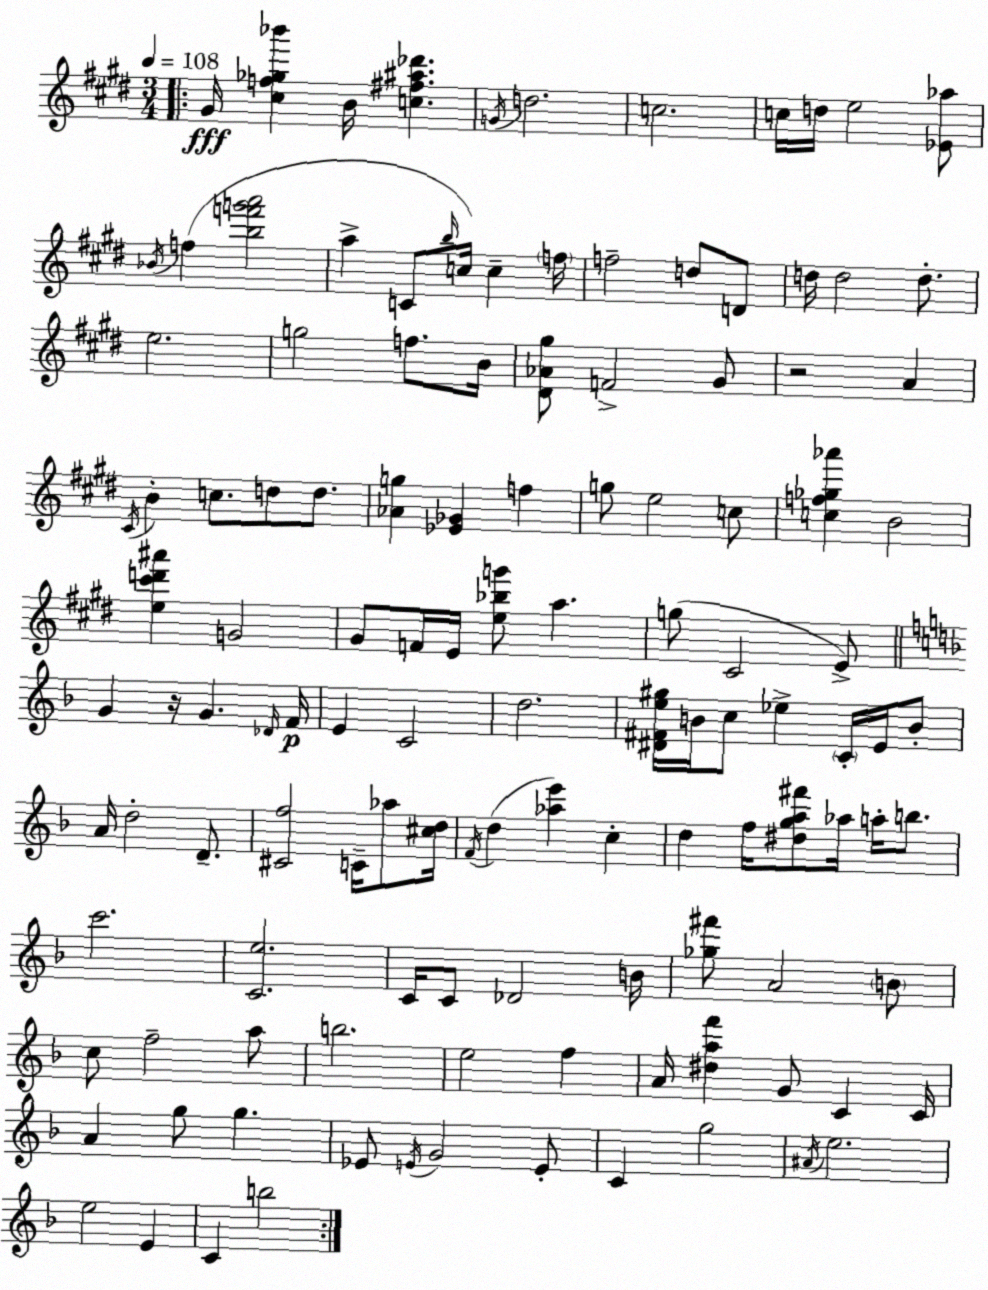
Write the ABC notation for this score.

X:1
T:
M:3/4
L:1/8
Q:1/4=108
K:E
|: !fff!G/2 [c=f_g_b']2 =B/2 [=c^f^a_d']3 | {/=G/2} =d6 | =c6 | =c/2 =d/2 e4 [_E_a] |
{/_B/2} (=f2 [=b=f'=g'a']4 | !accent!a2 =C {b/2} =c/2) !tenuto!=c2 =f/2 | !tenuto!=f4 =d =D | =d/2 =d4 .=d3/2 |
e6 | =g4 =f3/2 B/2 | [D_Ag] !accent!=F4 G | z4 A2 |
{/C/2} .B2 =c3/2 =d =d3/2 | [_A=g]2 [_E_G]2 =f2 | =g e4 =c | [=c=f_g_a']2 B4 |
[ec'=d'^a']2 =G4 | G =F/2 E/2 [e_b=g'] a3 | (=g C4 !accent!E) ||
K:F
G2 z/2 G3 {_D/2} !p!F/2 | E2 C4 | d6 | [^D^Fe^g]/2 =B/2 c !accent!_e2 .C/2 =E/2 .=B |
A/2 .d4 !tenuto!D3/2 | [^Cf]4 !tenuto!=C/2 _a [^cd]/2 | {/F/2} (d2 [_ae']2) .c2 | d2 f/2 [^dga^f'] _a/2 .=a/2 =b3/2 |
c'6 | [Ce]6 | C/2 C _D4 =B/2 | [_g^f'] A4 =B |
c !tenuto!f4 a | =b6 | e4 f2 | A/2 [^daf']2 G C2 C/2 |
A2 g g3 | _E {/=E/2} G4 .=E | C2 g4 | {/^A/2} e6 |
e4 E2 | C2 =b4 :|